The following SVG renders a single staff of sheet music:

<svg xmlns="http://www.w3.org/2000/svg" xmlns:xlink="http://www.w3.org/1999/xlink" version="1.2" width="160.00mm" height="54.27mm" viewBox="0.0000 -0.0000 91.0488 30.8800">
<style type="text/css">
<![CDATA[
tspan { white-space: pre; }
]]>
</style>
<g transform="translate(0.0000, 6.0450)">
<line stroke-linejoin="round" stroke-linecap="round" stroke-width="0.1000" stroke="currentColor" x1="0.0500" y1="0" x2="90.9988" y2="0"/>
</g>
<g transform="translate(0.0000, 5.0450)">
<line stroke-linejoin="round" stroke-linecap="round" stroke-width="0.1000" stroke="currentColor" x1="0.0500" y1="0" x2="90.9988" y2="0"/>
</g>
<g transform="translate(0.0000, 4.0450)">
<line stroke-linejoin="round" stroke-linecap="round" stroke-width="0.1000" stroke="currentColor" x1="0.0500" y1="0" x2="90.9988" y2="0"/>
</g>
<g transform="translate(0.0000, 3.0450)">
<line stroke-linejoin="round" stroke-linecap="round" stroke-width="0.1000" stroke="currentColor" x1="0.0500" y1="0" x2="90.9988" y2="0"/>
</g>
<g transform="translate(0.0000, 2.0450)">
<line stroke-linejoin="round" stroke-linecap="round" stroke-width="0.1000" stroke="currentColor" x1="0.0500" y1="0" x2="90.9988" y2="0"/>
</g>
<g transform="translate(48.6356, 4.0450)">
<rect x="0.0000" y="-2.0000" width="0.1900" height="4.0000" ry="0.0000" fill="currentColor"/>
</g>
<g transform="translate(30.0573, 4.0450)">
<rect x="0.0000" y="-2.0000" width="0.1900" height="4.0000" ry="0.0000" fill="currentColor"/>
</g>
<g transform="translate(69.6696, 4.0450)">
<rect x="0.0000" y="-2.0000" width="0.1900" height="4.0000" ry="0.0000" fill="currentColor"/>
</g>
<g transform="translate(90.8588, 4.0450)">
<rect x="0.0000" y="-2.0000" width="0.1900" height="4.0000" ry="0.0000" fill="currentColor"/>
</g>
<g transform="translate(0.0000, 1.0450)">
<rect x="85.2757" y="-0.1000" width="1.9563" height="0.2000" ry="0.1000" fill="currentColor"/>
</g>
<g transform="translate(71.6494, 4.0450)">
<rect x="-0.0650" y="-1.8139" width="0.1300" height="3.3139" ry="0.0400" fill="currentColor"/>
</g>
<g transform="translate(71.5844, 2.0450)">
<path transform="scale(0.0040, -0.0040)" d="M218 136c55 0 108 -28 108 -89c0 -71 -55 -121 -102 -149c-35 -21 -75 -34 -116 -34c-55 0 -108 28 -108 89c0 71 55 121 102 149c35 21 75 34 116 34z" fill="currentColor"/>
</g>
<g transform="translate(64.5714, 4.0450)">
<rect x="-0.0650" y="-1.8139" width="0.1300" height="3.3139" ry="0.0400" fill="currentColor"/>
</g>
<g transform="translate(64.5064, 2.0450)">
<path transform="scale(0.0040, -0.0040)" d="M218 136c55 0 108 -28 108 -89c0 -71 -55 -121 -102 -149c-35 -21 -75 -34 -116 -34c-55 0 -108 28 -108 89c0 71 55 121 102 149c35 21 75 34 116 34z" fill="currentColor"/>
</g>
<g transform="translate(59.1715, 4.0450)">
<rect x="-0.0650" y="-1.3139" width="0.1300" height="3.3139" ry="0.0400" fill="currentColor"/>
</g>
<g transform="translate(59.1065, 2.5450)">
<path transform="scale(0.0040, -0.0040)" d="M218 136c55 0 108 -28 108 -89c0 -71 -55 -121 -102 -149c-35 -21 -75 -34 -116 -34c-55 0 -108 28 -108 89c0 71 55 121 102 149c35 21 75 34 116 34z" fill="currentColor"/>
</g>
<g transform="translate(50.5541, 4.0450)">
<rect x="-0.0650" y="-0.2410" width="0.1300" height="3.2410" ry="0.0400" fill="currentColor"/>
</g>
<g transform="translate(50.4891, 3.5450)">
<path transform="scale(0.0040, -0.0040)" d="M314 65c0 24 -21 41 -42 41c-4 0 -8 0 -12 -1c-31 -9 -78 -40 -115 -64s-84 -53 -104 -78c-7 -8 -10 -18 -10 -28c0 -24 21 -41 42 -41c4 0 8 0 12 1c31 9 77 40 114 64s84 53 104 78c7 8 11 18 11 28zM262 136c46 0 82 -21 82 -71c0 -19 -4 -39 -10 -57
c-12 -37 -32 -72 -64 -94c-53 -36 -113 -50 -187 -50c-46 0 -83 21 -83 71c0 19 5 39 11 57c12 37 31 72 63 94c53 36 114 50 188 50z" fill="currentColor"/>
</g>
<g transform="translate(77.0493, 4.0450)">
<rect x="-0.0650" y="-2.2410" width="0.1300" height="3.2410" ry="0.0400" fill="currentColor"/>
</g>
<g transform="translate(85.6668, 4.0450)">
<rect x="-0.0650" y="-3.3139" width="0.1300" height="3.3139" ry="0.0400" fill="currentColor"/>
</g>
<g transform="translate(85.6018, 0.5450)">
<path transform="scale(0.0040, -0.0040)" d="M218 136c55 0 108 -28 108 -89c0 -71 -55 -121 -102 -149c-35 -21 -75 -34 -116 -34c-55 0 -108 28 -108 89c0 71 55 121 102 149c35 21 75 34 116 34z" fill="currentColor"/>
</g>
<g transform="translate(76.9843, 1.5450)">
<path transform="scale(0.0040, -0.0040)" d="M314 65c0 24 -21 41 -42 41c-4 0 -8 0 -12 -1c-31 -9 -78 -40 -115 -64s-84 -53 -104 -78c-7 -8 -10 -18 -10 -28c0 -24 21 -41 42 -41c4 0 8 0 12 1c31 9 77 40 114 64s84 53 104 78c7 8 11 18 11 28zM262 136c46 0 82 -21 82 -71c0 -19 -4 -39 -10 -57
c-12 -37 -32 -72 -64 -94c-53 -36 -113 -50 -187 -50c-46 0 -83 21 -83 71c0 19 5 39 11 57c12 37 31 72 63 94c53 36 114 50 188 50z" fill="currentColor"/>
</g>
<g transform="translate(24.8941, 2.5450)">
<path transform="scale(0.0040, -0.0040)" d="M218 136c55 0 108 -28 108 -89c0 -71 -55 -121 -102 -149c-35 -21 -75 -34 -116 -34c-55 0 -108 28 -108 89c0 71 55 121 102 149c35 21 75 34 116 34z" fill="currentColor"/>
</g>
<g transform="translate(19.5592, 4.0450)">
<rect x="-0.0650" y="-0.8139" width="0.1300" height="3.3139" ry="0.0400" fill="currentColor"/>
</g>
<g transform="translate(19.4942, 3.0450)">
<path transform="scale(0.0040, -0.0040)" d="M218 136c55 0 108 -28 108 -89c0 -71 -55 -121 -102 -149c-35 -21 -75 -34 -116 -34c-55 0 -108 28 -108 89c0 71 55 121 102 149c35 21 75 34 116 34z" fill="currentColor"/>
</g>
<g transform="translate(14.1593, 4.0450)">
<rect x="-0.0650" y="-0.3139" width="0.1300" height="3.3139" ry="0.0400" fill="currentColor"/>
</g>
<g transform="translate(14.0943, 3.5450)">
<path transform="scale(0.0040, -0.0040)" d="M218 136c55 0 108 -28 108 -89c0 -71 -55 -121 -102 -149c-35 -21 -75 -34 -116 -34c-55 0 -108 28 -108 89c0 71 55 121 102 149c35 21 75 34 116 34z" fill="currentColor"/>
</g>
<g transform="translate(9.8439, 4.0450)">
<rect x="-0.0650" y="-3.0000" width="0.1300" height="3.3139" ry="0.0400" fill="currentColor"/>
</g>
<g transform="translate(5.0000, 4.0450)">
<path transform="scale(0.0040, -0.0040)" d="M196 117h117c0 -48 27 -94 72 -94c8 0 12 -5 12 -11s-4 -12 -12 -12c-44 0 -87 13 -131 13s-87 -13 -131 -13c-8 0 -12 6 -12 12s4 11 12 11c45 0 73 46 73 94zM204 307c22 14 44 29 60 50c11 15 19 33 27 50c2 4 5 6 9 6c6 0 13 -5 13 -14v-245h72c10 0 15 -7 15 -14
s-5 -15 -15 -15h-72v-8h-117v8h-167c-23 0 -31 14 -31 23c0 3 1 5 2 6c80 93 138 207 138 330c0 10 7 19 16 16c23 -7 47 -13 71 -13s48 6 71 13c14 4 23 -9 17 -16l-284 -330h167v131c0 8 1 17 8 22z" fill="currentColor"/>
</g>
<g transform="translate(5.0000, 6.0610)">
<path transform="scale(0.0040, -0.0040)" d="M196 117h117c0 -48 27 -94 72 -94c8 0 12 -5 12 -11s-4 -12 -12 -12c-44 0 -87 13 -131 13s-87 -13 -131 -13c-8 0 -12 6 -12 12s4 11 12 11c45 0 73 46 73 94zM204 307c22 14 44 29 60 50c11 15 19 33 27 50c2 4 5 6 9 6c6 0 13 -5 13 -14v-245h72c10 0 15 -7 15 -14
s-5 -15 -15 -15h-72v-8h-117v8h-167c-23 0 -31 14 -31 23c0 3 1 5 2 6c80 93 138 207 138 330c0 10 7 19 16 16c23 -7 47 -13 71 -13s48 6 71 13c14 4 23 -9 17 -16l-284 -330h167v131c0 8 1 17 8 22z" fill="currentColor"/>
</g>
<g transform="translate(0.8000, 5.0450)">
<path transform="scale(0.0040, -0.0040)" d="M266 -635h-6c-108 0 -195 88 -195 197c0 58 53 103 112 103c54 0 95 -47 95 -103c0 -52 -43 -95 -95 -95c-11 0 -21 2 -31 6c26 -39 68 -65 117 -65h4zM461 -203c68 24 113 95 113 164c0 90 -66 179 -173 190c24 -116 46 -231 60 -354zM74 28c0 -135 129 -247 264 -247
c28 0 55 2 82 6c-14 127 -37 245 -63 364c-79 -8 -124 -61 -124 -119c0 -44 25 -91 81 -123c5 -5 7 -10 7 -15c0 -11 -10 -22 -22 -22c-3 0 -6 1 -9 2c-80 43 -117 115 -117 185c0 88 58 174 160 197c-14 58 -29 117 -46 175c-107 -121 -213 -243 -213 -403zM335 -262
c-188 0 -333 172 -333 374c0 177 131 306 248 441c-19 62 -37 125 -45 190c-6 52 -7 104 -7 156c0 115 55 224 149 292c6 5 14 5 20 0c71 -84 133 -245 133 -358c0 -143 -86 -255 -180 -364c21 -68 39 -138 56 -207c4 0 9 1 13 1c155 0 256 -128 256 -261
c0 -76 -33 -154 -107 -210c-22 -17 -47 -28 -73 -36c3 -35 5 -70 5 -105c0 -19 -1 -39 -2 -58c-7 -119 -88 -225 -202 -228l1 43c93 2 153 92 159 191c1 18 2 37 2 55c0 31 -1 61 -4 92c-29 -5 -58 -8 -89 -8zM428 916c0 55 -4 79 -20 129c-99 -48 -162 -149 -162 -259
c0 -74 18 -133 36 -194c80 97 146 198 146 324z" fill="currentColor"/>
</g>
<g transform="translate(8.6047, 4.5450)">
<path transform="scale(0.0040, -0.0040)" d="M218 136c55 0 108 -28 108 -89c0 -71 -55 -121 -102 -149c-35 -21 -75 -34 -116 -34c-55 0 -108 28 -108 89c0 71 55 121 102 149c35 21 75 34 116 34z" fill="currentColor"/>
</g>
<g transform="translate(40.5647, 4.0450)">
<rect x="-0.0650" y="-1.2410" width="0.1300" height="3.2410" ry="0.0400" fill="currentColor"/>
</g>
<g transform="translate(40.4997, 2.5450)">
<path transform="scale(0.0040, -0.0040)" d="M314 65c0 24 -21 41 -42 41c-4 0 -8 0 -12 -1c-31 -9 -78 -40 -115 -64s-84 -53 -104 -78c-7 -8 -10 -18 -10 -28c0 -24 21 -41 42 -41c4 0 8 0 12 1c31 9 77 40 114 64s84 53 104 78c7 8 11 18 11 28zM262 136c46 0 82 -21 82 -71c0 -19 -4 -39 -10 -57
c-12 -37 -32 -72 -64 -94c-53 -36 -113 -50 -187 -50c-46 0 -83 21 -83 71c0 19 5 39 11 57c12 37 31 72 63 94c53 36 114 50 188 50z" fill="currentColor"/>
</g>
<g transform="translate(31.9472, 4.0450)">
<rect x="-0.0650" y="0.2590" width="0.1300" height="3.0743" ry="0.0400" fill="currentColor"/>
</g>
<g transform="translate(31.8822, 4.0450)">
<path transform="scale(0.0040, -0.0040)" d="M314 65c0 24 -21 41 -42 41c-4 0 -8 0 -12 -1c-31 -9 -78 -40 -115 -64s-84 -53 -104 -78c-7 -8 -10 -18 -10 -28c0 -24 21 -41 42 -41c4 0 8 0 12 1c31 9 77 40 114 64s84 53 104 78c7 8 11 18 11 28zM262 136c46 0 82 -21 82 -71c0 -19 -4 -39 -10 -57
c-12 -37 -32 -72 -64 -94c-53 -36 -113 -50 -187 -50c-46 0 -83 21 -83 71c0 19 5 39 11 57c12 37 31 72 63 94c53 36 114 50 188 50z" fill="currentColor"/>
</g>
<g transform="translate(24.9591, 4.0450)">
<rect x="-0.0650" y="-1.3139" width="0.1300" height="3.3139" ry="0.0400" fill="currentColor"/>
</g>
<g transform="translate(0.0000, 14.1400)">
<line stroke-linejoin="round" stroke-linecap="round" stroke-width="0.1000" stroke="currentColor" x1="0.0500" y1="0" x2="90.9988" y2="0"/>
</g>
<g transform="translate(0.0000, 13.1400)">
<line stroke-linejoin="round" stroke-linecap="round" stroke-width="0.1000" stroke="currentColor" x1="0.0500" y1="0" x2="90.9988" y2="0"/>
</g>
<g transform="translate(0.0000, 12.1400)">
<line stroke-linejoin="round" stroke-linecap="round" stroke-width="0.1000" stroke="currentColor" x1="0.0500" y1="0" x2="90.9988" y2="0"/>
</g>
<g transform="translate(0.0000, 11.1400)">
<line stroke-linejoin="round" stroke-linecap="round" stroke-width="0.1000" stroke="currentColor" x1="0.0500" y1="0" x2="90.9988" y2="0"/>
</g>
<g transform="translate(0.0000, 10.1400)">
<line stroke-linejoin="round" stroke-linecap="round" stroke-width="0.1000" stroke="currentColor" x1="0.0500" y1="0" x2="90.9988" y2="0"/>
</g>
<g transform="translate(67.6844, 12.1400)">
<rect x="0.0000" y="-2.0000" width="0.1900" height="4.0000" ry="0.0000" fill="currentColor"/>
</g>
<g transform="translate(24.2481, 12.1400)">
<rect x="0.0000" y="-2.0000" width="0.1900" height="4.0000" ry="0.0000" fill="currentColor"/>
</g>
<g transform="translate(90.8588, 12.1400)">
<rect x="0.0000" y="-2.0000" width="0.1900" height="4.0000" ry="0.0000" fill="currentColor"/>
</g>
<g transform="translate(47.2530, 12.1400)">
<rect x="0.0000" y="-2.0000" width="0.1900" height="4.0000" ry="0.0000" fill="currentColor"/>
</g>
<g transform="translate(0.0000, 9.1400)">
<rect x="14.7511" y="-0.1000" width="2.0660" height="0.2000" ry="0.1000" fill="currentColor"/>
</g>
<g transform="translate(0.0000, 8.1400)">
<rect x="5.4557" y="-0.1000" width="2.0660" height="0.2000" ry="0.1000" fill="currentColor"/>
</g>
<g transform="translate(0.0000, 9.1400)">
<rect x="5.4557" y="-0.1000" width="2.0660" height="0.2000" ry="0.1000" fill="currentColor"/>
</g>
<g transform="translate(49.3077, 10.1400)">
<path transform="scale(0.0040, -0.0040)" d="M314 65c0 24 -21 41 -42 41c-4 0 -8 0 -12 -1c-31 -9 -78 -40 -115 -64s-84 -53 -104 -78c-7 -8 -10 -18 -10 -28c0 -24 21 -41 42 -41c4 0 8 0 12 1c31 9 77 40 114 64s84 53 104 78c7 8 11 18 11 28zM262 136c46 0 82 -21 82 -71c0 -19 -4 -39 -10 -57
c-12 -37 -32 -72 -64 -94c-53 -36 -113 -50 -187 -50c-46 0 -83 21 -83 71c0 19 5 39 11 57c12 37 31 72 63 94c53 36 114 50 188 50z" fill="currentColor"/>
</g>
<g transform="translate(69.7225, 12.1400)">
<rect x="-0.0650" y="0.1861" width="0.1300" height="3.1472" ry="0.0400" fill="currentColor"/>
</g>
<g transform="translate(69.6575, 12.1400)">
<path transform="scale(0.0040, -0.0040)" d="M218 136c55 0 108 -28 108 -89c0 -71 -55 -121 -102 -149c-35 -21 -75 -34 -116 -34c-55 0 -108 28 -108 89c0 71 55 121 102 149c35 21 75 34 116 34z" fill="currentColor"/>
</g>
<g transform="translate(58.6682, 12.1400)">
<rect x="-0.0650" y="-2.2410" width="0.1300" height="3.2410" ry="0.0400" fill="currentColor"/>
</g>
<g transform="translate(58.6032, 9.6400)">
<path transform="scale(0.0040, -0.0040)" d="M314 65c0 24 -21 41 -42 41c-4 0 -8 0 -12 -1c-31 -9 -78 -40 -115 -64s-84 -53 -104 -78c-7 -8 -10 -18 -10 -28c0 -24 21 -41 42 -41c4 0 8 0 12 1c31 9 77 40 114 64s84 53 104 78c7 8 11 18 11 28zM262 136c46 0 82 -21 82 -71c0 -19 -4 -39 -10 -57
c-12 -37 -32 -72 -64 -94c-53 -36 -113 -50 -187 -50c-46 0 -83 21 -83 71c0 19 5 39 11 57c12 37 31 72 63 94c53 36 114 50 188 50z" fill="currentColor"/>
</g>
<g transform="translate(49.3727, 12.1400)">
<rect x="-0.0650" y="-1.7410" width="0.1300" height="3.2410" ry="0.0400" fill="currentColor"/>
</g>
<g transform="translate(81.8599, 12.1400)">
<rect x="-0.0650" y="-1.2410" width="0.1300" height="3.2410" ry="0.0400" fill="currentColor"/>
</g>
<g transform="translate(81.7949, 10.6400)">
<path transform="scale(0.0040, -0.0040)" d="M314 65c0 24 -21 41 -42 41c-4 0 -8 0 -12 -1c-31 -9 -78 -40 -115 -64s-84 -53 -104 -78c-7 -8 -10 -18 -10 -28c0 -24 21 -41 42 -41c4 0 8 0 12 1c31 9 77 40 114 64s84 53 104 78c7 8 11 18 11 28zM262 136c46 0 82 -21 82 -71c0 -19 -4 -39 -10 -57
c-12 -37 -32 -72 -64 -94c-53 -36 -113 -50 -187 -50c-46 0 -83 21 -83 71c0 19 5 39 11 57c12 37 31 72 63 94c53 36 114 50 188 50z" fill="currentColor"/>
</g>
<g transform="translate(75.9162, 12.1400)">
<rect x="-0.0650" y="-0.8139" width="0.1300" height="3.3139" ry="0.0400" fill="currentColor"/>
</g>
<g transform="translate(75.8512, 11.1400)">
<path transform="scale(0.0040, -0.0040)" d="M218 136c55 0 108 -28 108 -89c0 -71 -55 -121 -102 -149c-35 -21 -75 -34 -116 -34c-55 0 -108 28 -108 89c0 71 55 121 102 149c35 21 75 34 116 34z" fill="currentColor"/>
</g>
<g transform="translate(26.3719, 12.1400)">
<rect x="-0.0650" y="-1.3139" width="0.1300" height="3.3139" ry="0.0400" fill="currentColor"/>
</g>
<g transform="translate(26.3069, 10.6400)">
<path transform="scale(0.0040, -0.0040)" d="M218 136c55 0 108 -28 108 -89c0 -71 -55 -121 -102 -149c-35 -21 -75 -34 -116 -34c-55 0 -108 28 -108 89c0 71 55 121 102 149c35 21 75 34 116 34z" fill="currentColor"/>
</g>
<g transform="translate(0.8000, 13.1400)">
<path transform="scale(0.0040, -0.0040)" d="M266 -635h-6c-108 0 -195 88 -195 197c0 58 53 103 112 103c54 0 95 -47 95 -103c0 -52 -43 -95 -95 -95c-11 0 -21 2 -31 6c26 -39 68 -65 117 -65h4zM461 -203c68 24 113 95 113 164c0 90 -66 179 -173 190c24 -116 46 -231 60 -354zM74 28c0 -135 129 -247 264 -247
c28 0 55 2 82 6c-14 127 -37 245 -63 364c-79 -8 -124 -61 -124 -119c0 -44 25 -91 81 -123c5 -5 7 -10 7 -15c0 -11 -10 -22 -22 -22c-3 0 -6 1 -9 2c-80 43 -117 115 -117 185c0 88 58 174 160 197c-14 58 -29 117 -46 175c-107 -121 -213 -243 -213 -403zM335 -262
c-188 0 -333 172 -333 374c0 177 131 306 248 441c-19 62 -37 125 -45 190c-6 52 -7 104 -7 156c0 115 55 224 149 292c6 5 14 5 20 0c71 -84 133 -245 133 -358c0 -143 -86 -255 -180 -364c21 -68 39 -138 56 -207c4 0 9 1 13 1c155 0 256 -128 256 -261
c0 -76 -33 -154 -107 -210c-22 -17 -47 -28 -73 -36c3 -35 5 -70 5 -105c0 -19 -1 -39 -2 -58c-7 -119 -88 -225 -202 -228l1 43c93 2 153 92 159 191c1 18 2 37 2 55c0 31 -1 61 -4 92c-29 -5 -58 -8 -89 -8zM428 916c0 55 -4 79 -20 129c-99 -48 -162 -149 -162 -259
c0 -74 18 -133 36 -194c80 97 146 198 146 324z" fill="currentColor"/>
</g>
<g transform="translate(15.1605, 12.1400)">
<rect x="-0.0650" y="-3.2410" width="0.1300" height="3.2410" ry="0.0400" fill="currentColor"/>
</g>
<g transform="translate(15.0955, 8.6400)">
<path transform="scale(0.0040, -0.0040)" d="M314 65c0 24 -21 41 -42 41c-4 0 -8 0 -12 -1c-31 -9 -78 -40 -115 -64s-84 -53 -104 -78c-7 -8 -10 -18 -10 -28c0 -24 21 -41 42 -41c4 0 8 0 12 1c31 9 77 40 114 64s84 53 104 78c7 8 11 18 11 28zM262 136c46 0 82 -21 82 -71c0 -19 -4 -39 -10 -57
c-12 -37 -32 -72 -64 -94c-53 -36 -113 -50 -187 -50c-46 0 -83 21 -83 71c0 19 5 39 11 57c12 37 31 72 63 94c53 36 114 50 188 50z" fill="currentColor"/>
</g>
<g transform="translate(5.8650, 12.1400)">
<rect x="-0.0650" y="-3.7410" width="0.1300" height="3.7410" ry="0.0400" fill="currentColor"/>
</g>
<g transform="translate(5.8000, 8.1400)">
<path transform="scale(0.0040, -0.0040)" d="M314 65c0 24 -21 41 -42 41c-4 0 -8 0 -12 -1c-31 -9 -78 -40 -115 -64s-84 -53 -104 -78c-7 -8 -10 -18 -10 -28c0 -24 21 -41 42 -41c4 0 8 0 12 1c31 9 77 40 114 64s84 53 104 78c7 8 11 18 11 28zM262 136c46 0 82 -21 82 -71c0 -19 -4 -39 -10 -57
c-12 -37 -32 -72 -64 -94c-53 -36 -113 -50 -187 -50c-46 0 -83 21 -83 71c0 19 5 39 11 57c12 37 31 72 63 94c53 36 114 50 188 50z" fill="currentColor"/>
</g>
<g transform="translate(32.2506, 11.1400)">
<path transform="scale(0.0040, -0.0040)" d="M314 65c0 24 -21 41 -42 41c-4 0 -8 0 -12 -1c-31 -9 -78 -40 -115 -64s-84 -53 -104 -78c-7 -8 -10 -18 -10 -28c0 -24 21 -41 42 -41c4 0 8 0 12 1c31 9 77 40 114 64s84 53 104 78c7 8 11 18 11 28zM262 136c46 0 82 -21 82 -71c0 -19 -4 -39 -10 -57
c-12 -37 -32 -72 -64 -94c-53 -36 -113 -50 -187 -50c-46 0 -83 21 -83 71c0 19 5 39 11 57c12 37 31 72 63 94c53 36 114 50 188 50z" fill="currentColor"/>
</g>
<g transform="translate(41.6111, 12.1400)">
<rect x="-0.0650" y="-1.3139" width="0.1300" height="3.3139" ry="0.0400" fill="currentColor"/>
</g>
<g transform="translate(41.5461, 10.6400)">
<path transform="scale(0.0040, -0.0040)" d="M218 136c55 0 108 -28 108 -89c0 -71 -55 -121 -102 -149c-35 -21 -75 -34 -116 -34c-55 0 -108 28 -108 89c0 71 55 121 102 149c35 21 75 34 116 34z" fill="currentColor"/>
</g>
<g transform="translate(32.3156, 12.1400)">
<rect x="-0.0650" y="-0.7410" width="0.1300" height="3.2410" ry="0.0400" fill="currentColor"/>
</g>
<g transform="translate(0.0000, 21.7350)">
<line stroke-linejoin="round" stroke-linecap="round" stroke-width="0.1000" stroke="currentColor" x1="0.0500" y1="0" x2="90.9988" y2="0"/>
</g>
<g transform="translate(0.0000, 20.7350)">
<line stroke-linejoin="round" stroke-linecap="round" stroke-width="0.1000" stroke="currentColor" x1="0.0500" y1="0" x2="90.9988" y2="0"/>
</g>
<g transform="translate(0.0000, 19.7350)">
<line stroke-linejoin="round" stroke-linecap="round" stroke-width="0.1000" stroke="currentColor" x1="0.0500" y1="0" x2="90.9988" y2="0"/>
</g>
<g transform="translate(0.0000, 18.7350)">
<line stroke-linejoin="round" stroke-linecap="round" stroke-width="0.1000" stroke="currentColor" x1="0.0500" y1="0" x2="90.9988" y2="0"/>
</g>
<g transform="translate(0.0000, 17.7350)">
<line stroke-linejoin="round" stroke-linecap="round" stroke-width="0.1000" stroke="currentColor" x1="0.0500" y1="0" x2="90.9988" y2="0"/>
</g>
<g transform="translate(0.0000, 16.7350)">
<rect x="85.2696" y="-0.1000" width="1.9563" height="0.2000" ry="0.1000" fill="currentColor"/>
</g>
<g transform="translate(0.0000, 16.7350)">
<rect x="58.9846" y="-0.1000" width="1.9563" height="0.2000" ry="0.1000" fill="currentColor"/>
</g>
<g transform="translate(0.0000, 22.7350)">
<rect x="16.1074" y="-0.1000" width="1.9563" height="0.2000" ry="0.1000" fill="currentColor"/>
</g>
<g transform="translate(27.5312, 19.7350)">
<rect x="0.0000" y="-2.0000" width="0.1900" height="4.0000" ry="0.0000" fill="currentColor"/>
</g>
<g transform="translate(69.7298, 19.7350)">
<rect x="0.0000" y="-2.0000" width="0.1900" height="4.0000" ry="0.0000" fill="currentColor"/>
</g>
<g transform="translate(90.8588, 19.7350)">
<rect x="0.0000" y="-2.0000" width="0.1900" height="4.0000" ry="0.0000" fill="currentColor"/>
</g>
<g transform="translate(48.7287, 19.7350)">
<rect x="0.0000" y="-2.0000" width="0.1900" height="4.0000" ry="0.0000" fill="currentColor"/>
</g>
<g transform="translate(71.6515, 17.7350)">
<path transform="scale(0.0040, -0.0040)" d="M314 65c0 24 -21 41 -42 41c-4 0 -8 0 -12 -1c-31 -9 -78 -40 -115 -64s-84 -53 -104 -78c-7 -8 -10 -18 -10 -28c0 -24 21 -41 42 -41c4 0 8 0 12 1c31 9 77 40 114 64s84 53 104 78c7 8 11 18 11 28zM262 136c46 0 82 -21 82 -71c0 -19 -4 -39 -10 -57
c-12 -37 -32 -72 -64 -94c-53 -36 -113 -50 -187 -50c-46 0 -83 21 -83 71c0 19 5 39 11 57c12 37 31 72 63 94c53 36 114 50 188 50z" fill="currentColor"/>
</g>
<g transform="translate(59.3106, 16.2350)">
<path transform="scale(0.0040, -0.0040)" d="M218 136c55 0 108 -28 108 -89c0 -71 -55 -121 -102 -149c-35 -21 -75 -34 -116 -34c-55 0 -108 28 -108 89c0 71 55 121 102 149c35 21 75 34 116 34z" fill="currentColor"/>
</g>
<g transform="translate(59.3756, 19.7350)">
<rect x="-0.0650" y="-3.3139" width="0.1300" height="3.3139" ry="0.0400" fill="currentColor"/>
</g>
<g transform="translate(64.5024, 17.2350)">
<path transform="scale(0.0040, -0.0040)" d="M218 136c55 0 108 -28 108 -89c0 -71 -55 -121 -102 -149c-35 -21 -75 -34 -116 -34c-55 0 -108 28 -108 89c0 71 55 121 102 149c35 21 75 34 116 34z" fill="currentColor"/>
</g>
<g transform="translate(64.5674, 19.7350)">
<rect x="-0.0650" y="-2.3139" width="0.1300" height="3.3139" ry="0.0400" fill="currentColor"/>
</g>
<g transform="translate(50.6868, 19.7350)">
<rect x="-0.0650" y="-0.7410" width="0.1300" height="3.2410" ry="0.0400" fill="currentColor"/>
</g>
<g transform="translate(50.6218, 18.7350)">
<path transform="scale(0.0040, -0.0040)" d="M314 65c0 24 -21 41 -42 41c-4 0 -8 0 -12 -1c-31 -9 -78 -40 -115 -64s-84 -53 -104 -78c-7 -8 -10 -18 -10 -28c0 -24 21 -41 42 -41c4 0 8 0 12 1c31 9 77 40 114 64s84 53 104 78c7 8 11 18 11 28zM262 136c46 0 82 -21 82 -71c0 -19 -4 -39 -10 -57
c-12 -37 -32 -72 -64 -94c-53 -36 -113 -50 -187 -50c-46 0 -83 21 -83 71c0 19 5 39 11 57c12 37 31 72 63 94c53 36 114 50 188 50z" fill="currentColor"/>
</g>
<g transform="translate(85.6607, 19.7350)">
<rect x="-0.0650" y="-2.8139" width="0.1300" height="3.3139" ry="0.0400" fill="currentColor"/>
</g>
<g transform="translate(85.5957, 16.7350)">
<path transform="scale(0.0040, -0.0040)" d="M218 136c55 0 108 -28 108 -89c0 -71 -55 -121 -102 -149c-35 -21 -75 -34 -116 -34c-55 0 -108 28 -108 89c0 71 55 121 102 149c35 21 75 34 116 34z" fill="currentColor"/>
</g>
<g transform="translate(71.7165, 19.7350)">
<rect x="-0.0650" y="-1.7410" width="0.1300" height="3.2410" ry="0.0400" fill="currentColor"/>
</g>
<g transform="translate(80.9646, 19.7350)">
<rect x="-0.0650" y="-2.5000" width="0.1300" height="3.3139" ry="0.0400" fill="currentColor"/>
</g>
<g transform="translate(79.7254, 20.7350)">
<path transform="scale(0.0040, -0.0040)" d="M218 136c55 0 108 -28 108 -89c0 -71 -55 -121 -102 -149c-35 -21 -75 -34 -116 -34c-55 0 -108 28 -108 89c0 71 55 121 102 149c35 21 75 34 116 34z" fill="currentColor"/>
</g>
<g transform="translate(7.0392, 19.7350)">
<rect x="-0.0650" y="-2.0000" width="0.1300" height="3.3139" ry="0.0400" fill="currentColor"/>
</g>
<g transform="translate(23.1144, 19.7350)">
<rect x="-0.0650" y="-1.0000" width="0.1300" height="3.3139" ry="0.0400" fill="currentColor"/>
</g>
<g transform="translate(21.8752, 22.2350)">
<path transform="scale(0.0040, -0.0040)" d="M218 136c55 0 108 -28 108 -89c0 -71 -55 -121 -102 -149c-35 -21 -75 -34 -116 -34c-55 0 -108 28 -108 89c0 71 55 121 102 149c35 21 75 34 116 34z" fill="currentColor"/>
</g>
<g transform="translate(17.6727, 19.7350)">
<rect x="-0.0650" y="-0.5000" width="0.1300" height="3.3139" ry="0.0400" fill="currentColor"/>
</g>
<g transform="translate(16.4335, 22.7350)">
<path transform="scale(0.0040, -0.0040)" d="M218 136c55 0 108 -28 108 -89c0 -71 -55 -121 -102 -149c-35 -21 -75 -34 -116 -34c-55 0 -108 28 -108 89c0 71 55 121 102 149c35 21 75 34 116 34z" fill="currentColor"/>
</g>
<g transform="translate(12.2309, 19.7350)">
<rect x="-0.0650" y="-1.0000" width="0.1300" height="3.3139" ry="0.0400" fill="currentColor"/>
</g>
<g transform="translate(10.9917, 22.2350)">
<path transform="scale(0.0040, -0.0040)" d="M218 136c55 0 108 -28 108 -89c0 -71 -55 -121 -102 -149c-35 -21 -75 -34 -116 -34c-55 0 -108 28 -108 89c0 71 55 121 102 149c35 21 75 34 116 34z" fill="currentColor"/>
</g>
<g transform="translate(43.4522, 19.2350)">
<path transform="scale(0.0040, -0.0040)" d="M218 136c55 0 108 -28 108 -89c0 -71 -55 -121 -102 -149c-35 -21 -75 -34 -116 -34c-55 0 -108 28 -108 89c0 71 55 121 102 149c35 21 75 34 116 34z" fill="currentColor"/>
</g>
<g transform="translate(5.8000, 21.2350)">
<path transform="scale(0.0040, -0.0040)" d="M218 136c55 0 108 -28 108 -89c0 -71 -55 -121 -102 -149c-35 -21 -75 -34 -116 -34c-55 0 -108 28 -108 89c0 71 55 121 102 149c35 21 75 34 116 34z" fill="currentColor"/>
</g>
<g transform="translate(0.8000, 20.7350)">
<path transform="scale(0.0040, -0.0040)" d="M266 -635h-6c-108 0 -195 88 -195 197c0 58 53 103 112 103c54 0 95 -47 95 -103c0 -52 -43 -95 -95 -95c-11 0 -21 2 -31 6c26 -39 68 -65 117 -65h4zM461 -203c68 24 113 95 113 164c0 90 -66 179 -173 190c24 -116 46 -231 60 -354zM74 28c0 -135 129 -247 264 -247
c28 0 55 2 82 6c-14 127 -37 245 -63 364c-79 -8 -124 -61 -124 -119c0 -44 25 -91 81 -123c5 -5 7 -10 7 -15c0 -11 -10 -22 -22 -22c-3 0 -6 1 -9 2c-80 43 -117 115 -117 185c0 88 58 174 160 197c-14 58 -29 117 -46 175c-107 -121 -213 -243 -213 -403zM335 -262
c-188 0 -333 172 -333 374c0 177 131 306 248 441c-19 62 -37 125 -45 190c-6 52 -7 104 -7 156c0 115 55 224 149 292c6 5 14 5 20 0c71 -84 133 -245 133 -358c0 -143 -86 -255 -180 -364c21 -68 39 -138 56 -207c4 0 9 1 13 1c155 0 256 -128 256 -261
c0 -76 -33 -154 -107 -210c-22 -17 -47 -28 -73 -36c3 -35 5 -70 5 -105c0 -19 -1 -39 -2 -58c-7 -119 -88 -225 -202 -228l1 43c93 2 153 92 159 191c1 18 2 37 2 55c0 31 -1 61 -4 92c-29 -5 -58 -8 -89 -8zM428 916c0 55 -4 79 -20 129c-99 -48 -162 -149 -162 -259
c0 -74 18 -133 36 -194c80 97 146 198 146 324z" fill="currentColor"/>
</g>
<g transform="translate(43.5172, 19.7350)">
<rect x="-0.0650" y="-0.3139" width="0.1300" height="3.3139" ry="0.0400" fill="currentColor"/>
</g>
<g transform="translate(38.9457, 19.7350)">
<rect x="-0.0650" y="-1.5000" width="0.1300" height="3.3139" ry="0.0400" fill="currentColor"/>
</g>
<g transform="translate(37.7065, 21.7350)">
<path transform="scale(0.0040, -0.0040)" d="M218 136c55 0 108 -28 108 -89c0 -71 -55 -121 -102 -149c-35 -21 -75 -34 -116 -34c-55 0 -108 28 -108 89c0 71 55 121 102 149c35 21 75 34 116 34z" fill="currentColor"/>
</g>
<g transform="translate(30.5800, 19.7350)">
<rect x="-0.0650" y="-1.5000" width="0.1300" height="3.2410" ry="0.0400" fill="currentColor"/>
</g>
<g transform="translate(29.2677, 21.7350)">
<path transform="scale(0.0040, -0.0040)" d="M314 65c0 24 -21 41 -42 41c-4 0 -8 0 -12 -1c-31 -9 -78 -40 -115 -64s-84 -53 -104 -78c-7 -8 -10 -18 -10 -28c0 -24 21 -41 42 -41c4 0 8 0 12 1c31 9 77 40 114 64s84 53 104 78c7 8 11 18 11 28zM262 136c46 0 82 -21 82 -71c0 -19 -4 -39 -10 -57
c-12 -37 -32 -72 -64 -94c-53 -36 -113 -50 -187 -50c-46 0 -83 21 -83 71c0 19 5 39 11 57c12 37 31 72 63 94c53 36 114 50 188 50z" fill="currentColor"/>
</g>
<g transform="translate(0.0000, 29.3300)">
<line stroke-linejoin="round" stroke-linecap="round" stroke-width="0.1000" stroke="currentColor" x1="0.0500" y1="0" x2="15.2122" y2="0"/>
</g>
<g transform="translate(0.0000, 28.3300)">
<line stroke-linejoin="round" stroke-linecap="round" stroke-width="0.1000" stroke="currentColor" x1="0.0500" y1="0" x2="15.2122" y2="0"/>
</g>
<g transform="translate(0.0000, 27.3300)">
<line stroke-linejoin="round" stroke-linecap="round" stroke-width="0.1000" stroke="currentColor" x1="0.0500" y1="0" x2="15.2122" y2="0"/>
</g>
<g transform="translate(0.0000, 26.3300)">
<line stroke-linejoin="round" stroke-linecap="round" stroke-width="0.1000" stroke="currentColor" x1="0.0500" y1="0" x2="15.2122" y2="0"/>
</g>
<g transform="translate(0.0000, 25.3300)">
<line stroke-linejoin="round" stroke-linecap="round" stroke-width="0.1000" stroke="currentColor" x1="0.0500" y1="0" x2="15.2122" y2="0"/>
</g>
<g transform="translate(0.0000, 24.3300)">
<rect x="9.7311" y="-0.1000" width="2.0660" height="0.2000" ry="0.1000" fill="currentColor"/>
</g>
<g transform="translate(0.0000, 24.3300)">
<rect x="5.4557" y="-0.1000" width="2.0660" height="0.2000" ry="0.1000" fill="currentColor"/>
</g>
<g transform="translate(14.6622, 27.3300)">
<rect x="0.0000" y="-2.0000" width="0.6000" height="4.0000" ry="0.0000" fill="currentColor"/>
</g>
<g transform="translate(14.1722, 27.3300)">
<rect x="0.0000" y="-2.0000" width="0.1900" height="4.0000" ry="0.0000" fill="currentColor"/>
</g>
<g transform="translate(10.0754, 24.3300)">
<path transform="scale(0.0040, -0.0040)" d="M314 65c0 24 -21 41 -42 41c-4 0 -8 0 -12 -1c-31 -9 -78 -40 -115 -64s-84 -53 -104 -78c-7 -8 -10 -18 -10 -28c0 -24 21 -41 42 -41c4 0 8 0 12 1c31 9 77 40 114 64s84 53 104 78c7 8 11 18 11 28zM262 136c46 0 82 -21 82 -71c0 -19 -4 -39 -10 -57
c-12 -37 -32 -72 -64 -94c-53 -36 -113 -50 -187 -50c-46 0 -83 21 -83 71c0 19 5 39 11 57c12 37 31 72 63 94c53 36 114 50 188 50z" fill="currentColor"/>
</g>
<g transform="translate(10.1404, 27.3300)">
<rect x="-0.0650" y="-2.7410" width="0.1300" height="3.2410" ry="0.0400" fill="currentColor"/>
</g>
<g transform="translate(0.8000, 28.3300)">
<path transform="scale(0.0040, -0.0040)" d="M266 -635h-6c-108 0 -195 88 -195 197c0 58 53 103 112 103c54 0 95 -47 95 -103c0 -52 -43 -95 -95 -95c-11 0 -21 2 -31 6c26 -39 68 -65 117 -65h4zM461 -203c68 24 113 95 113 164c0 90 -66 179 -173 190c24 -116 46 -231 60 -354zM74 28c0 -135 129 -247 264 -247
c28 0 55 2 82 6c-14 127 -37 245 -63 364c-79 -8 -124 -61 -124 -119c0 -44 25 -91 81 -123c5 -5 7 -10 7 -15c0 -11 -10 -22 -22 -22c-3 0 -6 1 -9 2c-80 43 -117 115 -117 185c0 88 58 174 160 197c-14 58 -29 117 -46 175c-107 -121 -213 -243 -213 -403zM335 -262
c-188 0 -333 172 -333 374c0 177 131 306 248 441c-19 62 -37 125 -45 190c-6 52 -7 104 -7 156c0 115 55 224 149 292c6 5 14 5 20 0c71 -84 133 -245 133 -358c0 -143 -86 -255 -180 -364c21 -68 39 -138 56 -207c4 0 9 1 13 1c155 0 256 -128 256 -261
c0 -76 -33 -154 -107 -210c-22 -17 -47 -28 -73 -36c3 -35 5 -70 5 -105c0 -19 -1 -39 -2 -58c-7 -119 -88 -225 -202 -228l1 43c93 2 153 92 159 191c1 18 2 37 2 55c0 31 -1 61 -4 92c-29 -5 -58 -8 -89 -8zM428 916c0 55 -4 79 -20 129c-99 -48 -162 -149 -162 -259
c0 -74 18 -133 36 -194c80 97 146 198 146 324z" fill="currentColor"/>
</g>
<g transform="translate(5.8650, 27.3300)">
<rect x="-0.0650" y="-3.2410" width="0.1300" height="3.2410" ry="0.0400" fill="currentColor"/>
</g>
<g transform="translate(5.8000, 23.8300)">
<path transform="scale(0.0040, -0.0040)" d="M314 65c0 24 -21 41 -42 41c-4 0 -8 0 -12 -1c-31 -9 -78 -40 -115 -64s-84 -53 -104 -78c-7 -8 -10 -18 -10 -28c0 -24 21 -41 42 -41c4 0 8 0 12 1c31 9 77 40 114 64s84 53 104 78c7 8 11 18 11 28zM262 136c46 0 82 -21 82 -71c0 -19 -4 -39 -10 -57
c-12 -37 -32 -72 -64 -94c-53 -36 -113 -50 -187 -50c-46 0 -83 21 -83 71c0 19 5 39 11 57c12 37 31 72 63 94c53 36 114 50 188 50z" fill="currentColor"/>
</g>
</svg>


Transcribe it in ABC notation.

X:1
T:
M:4/4
L:1/8
K:C
A2 c2 d2 e2 | B4 e4 | c4 e2 f2 | f2 g4 b2 |
c'4 b4 | e2 d4 e2 | f4 g4 | B2 d2 e4 |
F2 D2 C2 D2 | E4 E2 c2 | d4 b2 g2 | f4 G2 a2 |
b4 a4 |]